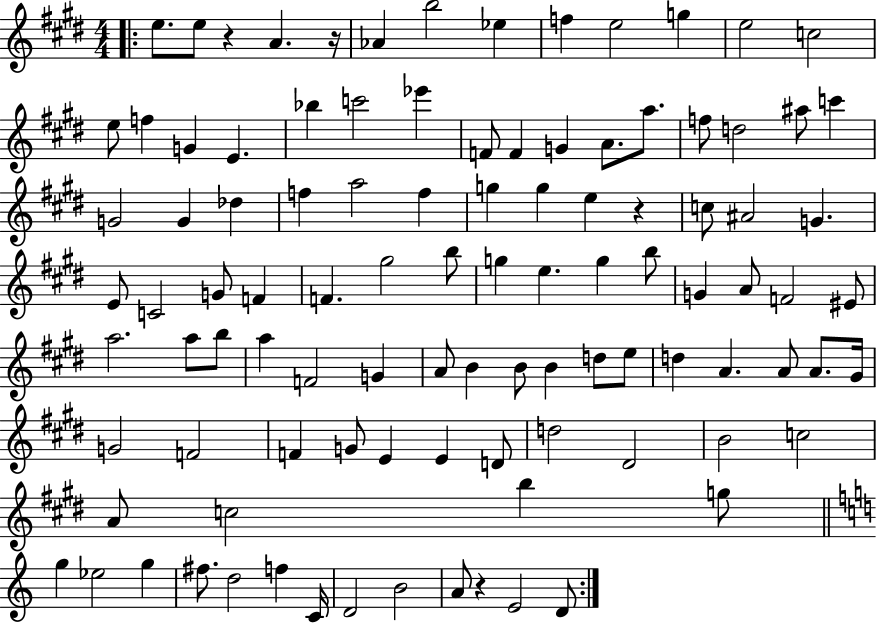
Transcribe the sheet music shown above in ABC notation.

X:1
T:
M:4/4
L:1/8
K:E
|: e3/2 e z2 A3 z/2 | _A2 b4 _e2 | =f2 e4 =g2 | e4 =c4 |
e =f2 =G2 E3 | _b2 =c'4 _e'2 | =F =F2 =G2 A3/2 a3/2 | =f =d4 ^a =c'2 |
=G4 =G2 _d2 | =f2 a4 =f2 | =g2 =g2 e2 z2 | =c ^A4 =G3 |
E =C4 =G =F2 | =F3 g4 b | =g2 e3 =g2 b | =G2 A =F4 ^E |
a6 a b | a2 =F4 =G2 | A B2 B B2 =d e | =d2 A3 A A3/2 G/2 |
=G4 =F4 | =F2 =G E2 E2 =D | =d4 ^D4 | B4 =c4 |
A =c4 b2 =g ||
K:C
g2 _e4 g2 | ^f3/2 d4 =f2 C/2 | D4 B4 | A z2 E4 D :|